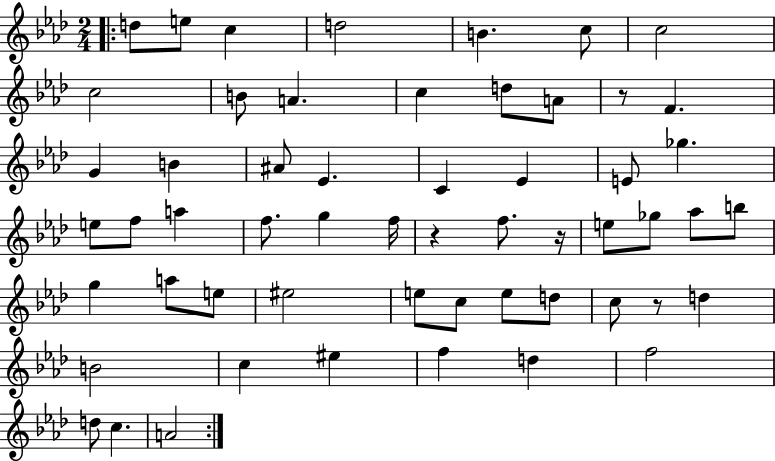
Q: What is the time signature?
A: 2/4